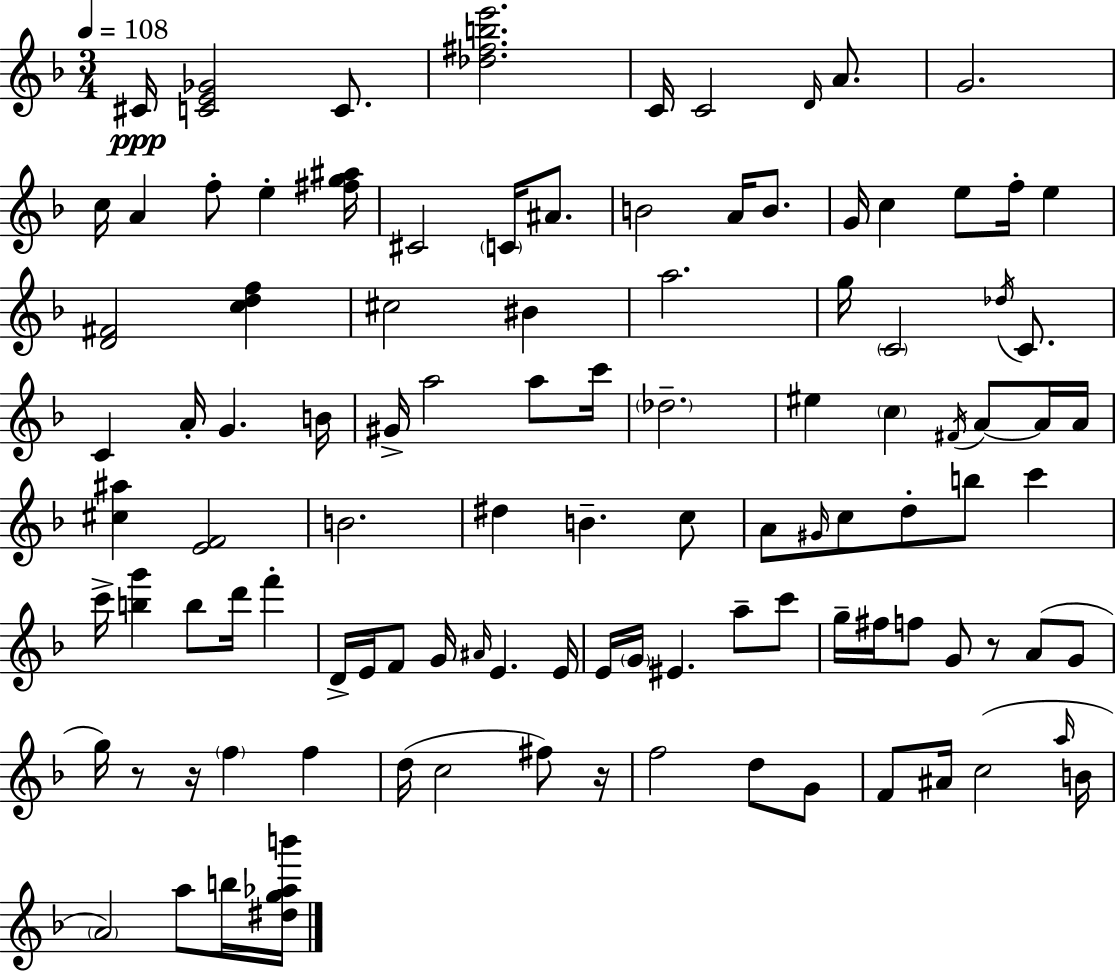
{
  \clef treble
  \numericTimeSignature
  \time 3/4
  \key d \minor
  \tempo 4 = 108
  cis'16\ppp <c' e' ges'>2 c'8. | <des'' fis'' b'' e'''>2. | c'16 c'2 \grace { d'16 } a'8. | g'2. | \break c''16 a'4 f''8-. e''4-. <fis'' g'' ais''>16 | cis'2 \parenthesize c'16 ais'8. | b'2 a'16 b'8. | g'16 c''4 e''8 f''16-. e''4 | \break <d' fis'>2 <c'' d'' f''>4 | cis''2 bis'4 | a''2. | g''16 \parenthesize c'2 \acciaccatura { des''16 } c'8. | \break c'4 a'16-. g'4. b'16 | gis'16-> a''2 a''8 c'''16 | \parenthesize des''2.-- | eis''4 \parenthesize c''4 \acciaccatura { fis'16 } a'8~ a'16 a'16 | \break <cis'' ais''>4 <e' f'>2 | b'2. | dis''4 b'4.-- c''8 | a'8 \grace { gis'16 } c''8 d''8-. b''8 c'''4 | \break c'''16-> <b'' g'''>4 b''8 d'''16 f'''4-. | d'16-> e'16 f'8 g'16 \grace { ais'16 } e'4. e'16 | e'16 \parenthesize g'16 eis'4. a''8-- c'''8 | g''16-- fis''16 f''8 g'8 r8 a'8( g'8 | \break g''16) r8 r16 \parenthesize f''4 f''4 | d''16( c''2 fis''8) r16 | f''2 d''8 g'8 | f'8 ais'16 c''2( \grace { a''16 } b'16 | \break \parenthesize a'2) a''8 b''16 <dis'' g'' aes'' b'''>16 | \bar "|."
}